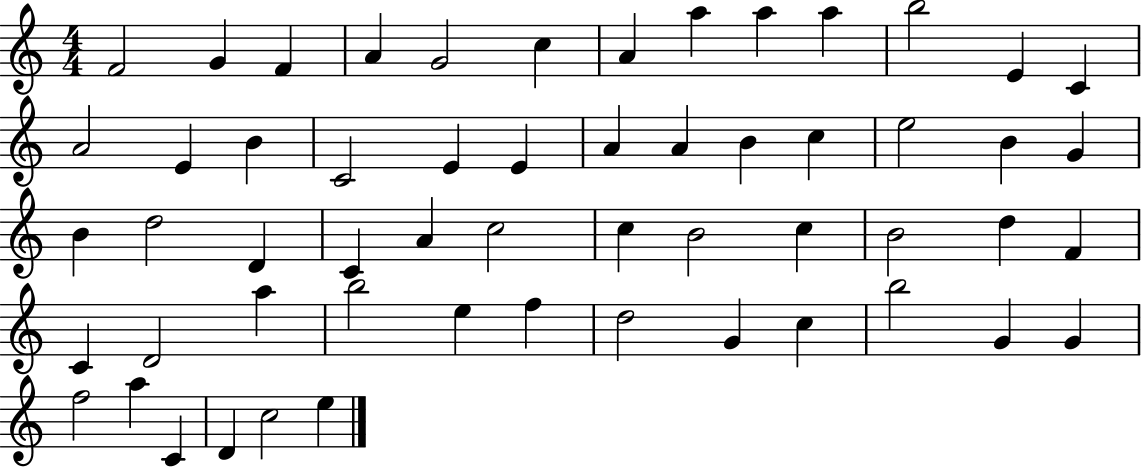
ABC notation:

X:1
T:
M:4/4
L:1/8
K:C
F4 G2 F2 | A2 G4 c2 | A2 a2 a2 a2 | b4 E2 C2 |
A4 E2 B2 | C4 E2 E2 | A2 A2 B2 c2 | e4 B2 G2 |
B2 d4 D2 | C2 A2 c4 | c2 B4 c2 | B4 d2 F2 |
C2 D4 a2 | b4 e2 f2 | d4 G2 c2 | b4 G2 G2 |
f4 a2 C2 | D2 c4 e2 |]